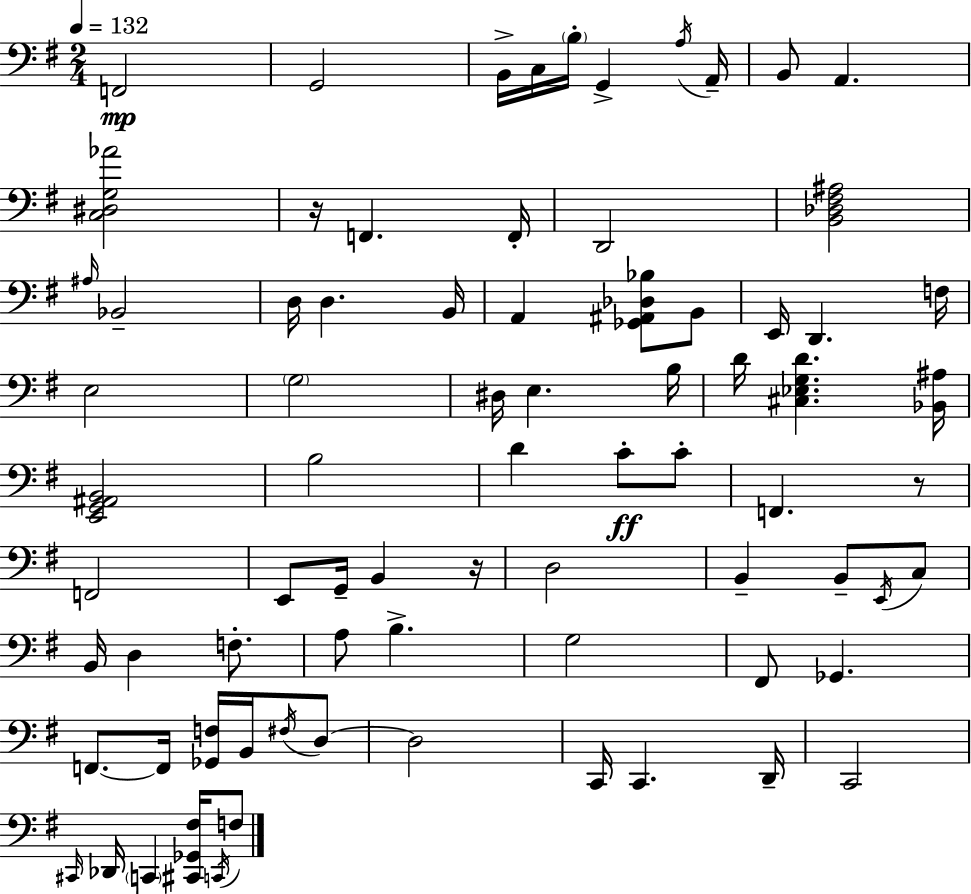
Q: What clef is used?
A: bass